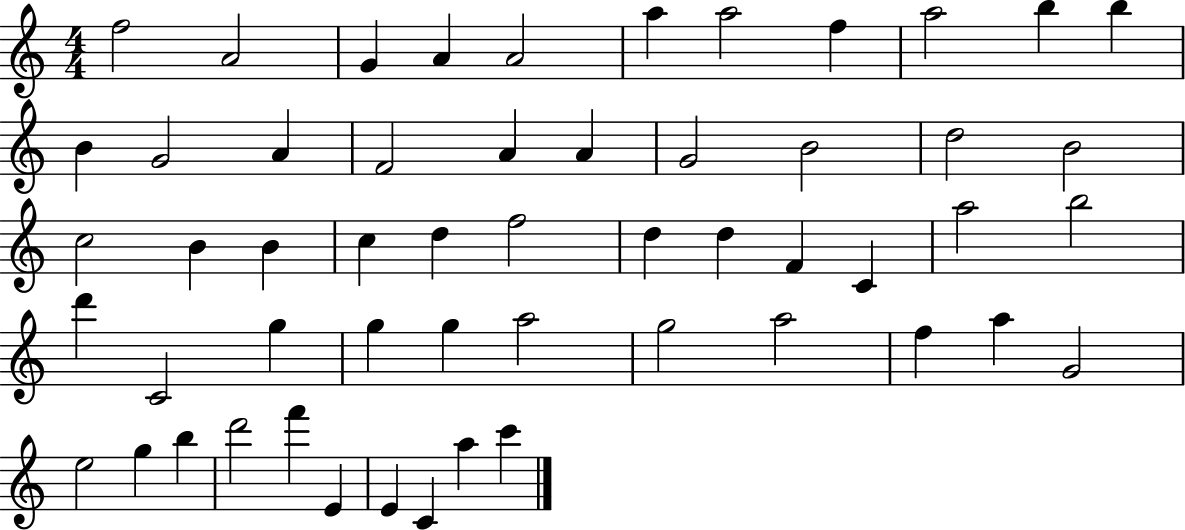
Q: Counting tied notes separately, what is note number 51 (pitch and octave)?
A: E4